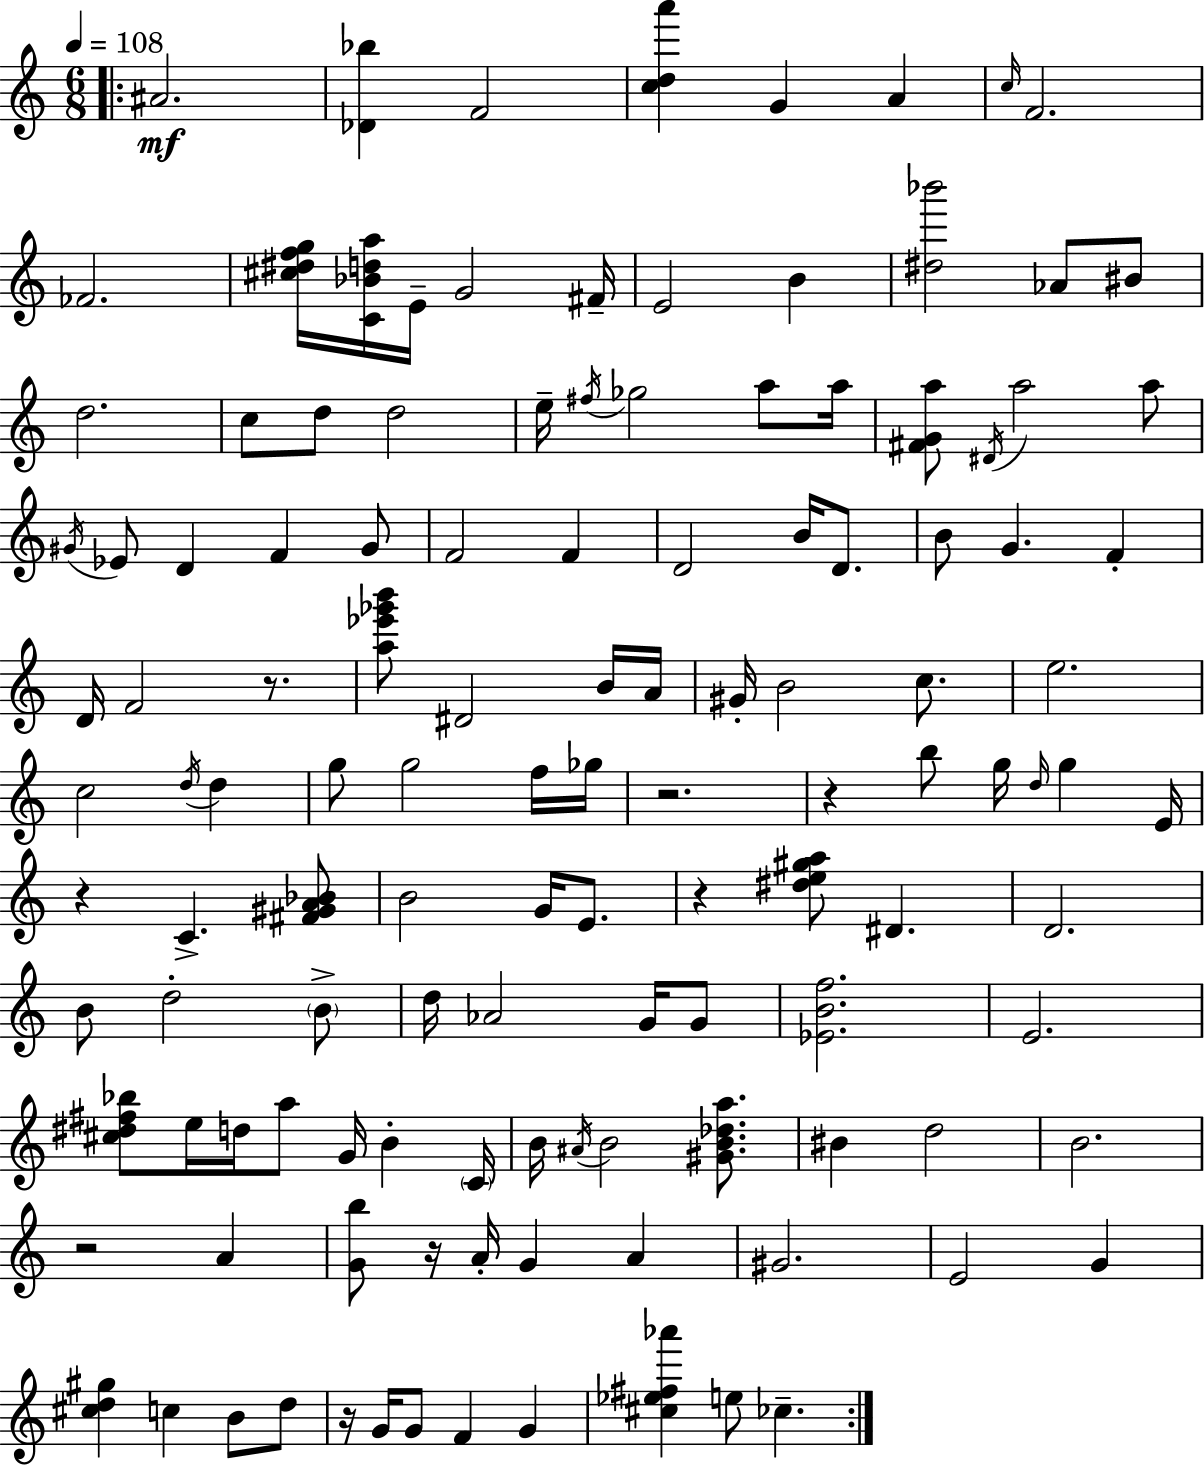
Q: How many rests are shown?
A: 8